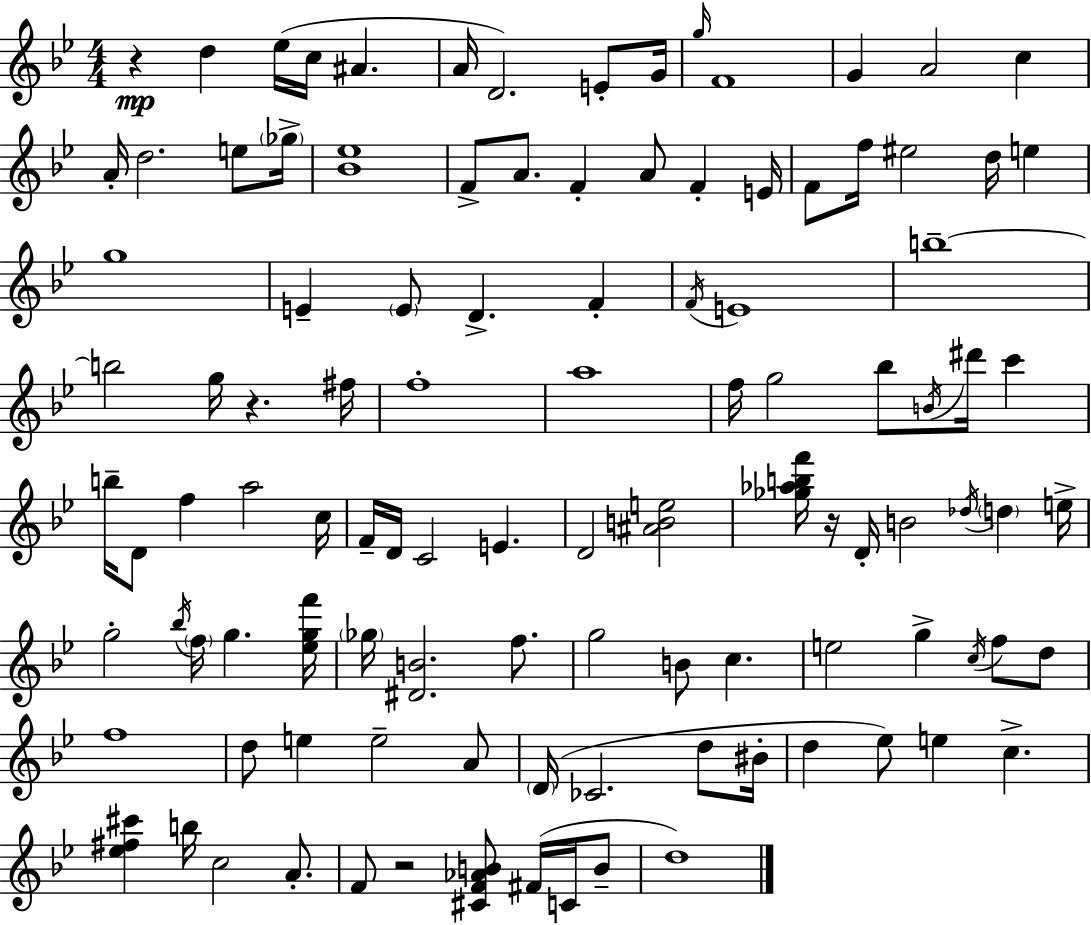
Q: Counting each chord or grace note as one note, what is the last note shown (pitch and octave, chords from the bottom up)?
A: D5